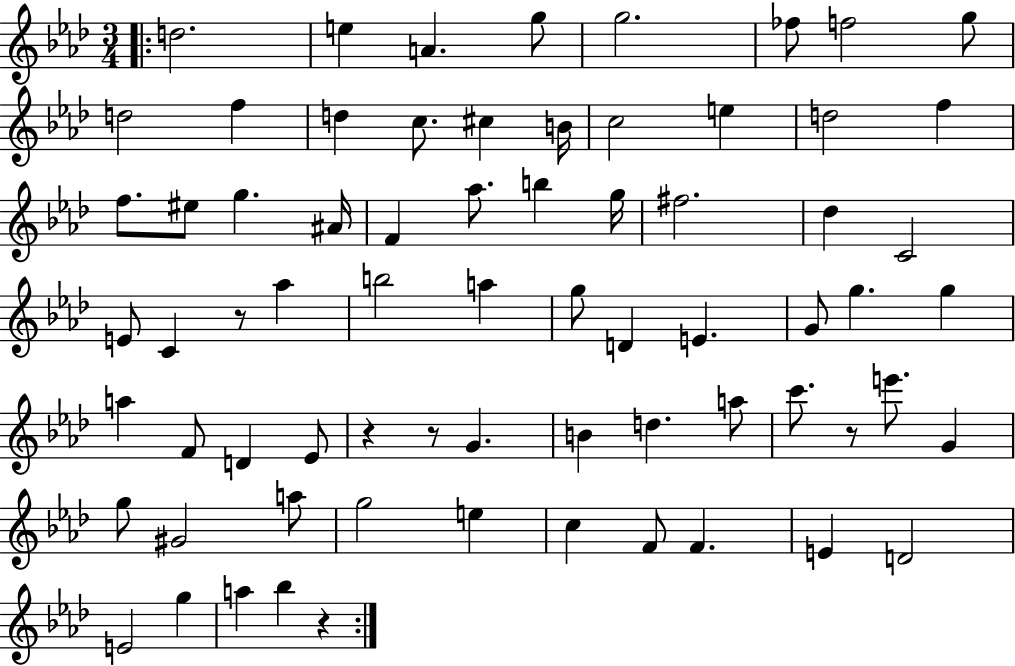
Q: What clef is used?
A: treble